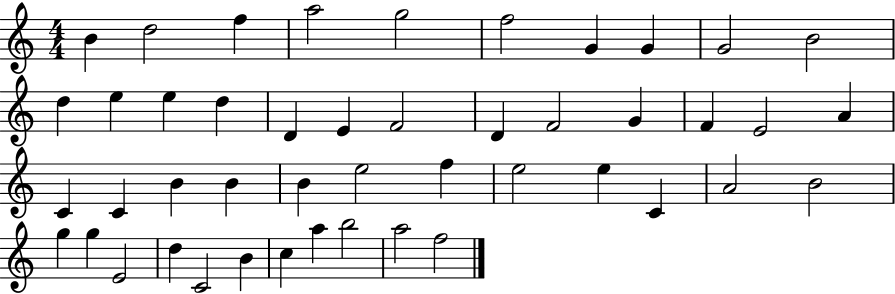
X:1
T:
M:4/4
L:1/8
K:C
B2 d4 f2 | a4 g4 | f4 G2 G2 | G4 B4 |
d2 e2 e2 d2 | D2 E2 F4 | D2 F4 G2 | F2 E4 A2 |
C2 C2 B2 B2 | B2 e4 f2 | e4 e2 C2 | A4 B4 |
g2 g2 E4 | d2 C4 B2 | c2 a2 b4 | a4 f4 |]